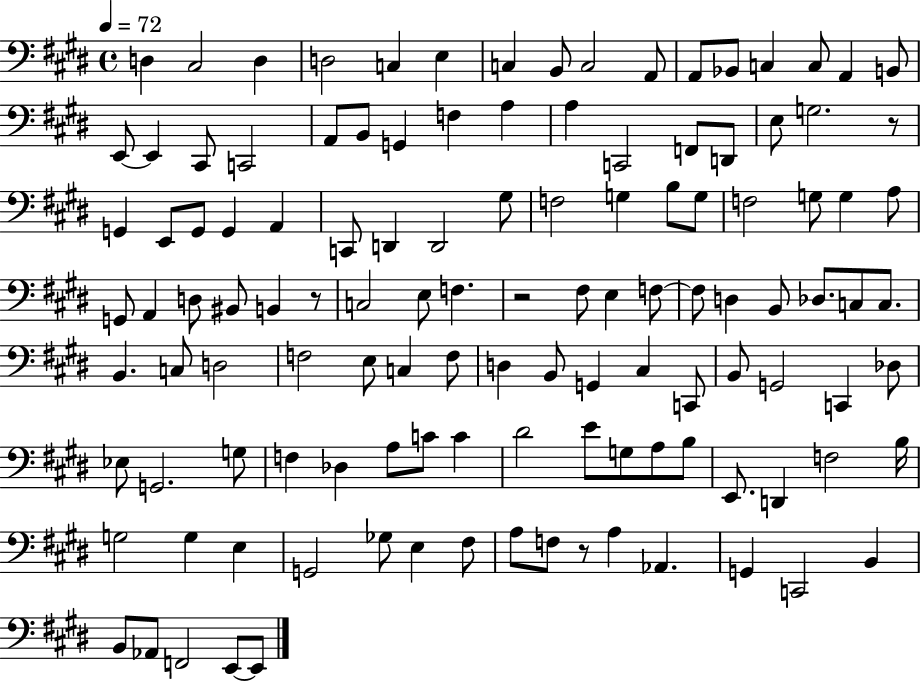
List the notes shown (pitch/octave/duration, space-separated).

D3/q C#3/h D3/q D3/h C3/q E3/q C3/q B2/e C3/h A2/e A2/e Bb2/e C3/q C3/e A2/q B2/e E2/e E2/q C#2/e C2/h A2/e B2/e G2/q F3/q A3/q A3/q C2/h F2/e D2/e E3/e G3/h. R/e G2/q E2/e G2/e G2/q A2/q C2/e D2/q D2/h G#3/e F3/h G3/q B3/e G3/e F3/h G3/e G3/q A3/e G2/e A2/q D3/e B#2/e B2/q R/e C3/h E3/e F3/q. R/h F#3/e E3/q F3/e F3/e D3/q B2/e Db3/e. C3/e C3/e. B2/q. C3/e D3/h F3/h E3/e C3/q F3/e D3/q B2/e G2/q C#3/q C2/e B2/e G2/h C2/q Db3/e Eb3/e G2/h. G3/e F3/q Db3/q A3/e C4/e C4/q D#4/h E4/e G3/e A3/e B3/e E2/e. D2/q F3/h B3/s G3/h G3/q E3/q G2/h Gb3/e E3/q F#3/e A3/e F3/e R/e A3/q Ab2/q. G2/q C2/h B2/q B2/e Ab2/e F2/h E2/e E2/e